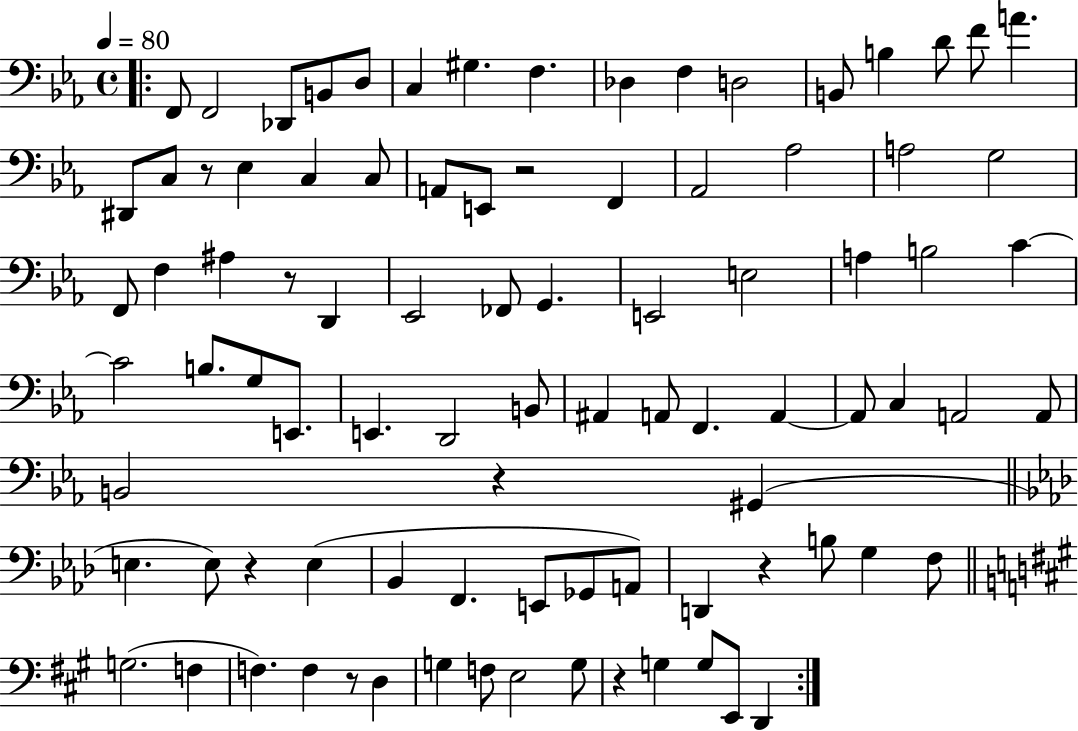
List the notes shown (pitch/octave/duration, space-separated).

F2/e F2/h Db2/e B2/e D3/e C3/q G#3/q. F3/q. Db3/q F3/q D3/h B2/e B3/q D4/e F4/e A4/q. D#2/e C3/e R/e Eb3/q C3/q C3/e A2/e E2/e R/h F2/q Ab2/h Ab3/h A3/h G3/h F2/e F3/q A#3/q R/e D2/q Eb2/h Fb2/e G2/q. E2/h E3/h A3/q B3/h C4/q C4/h B3/e. G3/e E2/e. E2/q. D2/h B2/e A#2/q A2/e F2/q. A2/q A2/e C3/q A2/h A2/e B2/h R/q G#2/q E3/q. E3/e R/q E3/q Bb2/q F2/q. E2/e Gb2/e A2/e D2/q R/q B3/e G3/q F3/e G3/h. F3/q F3/q. F3/q R/e D3/q G3/q F3/e E3/h G3/e R/q G3/q G3/e E2/e D2/q